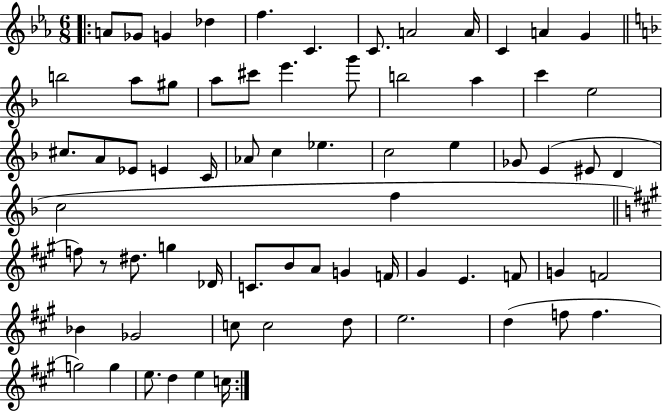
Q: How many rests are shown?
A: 1